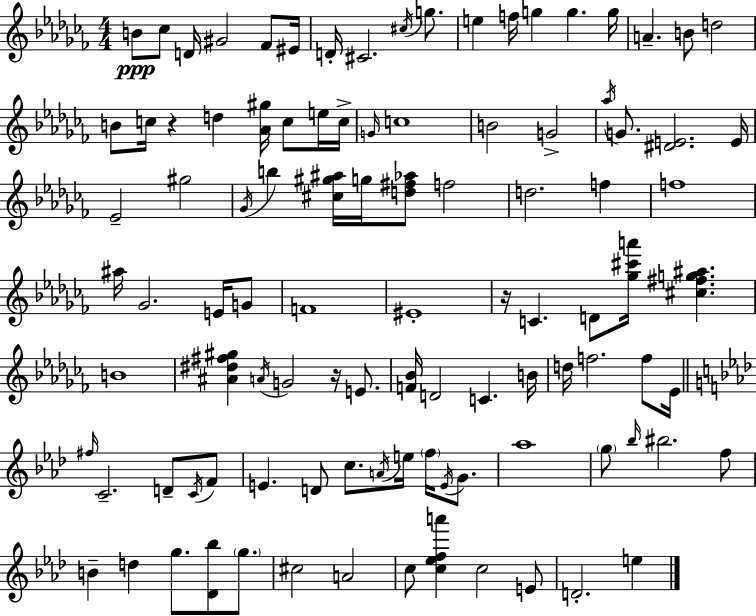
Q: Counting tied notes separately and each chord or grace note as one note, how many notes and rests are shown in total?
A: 101